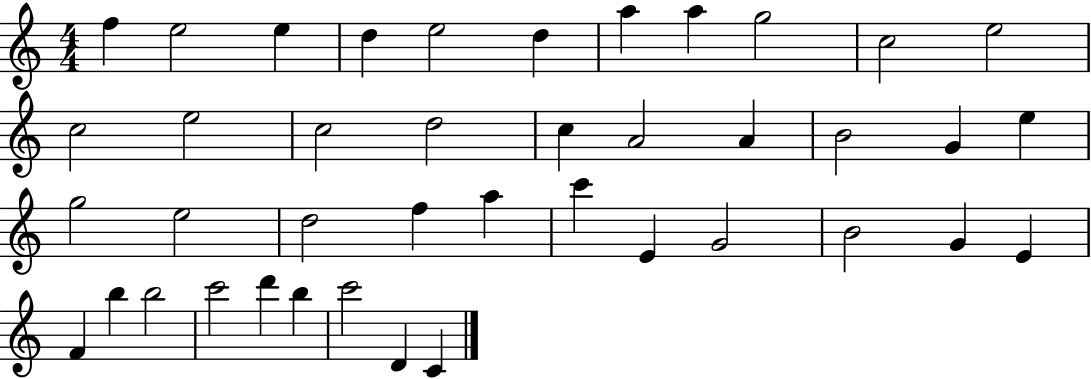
{
  \clef treble
  \numericTimeSignature
  \time 4/4
  \key c \major
  f''4 e''2 e''4 | d''4 e''2 d''4 | a''4 a''4 g''2 | c''2 e''2 | \break c''2 e''2 | c''2 d''2 | c''4 a'2 a'4 | b'2 g'4 e''4 | \break g''2 e''2 | d''2 f''4 a''4 | c'''4 e'4 g'2 | b'2 g'4 e'4 | \break f'4 b''4 b''2 | c'''2 d'''4 b''4 | c'''2 d'4 c'4 | \bar "|."
}